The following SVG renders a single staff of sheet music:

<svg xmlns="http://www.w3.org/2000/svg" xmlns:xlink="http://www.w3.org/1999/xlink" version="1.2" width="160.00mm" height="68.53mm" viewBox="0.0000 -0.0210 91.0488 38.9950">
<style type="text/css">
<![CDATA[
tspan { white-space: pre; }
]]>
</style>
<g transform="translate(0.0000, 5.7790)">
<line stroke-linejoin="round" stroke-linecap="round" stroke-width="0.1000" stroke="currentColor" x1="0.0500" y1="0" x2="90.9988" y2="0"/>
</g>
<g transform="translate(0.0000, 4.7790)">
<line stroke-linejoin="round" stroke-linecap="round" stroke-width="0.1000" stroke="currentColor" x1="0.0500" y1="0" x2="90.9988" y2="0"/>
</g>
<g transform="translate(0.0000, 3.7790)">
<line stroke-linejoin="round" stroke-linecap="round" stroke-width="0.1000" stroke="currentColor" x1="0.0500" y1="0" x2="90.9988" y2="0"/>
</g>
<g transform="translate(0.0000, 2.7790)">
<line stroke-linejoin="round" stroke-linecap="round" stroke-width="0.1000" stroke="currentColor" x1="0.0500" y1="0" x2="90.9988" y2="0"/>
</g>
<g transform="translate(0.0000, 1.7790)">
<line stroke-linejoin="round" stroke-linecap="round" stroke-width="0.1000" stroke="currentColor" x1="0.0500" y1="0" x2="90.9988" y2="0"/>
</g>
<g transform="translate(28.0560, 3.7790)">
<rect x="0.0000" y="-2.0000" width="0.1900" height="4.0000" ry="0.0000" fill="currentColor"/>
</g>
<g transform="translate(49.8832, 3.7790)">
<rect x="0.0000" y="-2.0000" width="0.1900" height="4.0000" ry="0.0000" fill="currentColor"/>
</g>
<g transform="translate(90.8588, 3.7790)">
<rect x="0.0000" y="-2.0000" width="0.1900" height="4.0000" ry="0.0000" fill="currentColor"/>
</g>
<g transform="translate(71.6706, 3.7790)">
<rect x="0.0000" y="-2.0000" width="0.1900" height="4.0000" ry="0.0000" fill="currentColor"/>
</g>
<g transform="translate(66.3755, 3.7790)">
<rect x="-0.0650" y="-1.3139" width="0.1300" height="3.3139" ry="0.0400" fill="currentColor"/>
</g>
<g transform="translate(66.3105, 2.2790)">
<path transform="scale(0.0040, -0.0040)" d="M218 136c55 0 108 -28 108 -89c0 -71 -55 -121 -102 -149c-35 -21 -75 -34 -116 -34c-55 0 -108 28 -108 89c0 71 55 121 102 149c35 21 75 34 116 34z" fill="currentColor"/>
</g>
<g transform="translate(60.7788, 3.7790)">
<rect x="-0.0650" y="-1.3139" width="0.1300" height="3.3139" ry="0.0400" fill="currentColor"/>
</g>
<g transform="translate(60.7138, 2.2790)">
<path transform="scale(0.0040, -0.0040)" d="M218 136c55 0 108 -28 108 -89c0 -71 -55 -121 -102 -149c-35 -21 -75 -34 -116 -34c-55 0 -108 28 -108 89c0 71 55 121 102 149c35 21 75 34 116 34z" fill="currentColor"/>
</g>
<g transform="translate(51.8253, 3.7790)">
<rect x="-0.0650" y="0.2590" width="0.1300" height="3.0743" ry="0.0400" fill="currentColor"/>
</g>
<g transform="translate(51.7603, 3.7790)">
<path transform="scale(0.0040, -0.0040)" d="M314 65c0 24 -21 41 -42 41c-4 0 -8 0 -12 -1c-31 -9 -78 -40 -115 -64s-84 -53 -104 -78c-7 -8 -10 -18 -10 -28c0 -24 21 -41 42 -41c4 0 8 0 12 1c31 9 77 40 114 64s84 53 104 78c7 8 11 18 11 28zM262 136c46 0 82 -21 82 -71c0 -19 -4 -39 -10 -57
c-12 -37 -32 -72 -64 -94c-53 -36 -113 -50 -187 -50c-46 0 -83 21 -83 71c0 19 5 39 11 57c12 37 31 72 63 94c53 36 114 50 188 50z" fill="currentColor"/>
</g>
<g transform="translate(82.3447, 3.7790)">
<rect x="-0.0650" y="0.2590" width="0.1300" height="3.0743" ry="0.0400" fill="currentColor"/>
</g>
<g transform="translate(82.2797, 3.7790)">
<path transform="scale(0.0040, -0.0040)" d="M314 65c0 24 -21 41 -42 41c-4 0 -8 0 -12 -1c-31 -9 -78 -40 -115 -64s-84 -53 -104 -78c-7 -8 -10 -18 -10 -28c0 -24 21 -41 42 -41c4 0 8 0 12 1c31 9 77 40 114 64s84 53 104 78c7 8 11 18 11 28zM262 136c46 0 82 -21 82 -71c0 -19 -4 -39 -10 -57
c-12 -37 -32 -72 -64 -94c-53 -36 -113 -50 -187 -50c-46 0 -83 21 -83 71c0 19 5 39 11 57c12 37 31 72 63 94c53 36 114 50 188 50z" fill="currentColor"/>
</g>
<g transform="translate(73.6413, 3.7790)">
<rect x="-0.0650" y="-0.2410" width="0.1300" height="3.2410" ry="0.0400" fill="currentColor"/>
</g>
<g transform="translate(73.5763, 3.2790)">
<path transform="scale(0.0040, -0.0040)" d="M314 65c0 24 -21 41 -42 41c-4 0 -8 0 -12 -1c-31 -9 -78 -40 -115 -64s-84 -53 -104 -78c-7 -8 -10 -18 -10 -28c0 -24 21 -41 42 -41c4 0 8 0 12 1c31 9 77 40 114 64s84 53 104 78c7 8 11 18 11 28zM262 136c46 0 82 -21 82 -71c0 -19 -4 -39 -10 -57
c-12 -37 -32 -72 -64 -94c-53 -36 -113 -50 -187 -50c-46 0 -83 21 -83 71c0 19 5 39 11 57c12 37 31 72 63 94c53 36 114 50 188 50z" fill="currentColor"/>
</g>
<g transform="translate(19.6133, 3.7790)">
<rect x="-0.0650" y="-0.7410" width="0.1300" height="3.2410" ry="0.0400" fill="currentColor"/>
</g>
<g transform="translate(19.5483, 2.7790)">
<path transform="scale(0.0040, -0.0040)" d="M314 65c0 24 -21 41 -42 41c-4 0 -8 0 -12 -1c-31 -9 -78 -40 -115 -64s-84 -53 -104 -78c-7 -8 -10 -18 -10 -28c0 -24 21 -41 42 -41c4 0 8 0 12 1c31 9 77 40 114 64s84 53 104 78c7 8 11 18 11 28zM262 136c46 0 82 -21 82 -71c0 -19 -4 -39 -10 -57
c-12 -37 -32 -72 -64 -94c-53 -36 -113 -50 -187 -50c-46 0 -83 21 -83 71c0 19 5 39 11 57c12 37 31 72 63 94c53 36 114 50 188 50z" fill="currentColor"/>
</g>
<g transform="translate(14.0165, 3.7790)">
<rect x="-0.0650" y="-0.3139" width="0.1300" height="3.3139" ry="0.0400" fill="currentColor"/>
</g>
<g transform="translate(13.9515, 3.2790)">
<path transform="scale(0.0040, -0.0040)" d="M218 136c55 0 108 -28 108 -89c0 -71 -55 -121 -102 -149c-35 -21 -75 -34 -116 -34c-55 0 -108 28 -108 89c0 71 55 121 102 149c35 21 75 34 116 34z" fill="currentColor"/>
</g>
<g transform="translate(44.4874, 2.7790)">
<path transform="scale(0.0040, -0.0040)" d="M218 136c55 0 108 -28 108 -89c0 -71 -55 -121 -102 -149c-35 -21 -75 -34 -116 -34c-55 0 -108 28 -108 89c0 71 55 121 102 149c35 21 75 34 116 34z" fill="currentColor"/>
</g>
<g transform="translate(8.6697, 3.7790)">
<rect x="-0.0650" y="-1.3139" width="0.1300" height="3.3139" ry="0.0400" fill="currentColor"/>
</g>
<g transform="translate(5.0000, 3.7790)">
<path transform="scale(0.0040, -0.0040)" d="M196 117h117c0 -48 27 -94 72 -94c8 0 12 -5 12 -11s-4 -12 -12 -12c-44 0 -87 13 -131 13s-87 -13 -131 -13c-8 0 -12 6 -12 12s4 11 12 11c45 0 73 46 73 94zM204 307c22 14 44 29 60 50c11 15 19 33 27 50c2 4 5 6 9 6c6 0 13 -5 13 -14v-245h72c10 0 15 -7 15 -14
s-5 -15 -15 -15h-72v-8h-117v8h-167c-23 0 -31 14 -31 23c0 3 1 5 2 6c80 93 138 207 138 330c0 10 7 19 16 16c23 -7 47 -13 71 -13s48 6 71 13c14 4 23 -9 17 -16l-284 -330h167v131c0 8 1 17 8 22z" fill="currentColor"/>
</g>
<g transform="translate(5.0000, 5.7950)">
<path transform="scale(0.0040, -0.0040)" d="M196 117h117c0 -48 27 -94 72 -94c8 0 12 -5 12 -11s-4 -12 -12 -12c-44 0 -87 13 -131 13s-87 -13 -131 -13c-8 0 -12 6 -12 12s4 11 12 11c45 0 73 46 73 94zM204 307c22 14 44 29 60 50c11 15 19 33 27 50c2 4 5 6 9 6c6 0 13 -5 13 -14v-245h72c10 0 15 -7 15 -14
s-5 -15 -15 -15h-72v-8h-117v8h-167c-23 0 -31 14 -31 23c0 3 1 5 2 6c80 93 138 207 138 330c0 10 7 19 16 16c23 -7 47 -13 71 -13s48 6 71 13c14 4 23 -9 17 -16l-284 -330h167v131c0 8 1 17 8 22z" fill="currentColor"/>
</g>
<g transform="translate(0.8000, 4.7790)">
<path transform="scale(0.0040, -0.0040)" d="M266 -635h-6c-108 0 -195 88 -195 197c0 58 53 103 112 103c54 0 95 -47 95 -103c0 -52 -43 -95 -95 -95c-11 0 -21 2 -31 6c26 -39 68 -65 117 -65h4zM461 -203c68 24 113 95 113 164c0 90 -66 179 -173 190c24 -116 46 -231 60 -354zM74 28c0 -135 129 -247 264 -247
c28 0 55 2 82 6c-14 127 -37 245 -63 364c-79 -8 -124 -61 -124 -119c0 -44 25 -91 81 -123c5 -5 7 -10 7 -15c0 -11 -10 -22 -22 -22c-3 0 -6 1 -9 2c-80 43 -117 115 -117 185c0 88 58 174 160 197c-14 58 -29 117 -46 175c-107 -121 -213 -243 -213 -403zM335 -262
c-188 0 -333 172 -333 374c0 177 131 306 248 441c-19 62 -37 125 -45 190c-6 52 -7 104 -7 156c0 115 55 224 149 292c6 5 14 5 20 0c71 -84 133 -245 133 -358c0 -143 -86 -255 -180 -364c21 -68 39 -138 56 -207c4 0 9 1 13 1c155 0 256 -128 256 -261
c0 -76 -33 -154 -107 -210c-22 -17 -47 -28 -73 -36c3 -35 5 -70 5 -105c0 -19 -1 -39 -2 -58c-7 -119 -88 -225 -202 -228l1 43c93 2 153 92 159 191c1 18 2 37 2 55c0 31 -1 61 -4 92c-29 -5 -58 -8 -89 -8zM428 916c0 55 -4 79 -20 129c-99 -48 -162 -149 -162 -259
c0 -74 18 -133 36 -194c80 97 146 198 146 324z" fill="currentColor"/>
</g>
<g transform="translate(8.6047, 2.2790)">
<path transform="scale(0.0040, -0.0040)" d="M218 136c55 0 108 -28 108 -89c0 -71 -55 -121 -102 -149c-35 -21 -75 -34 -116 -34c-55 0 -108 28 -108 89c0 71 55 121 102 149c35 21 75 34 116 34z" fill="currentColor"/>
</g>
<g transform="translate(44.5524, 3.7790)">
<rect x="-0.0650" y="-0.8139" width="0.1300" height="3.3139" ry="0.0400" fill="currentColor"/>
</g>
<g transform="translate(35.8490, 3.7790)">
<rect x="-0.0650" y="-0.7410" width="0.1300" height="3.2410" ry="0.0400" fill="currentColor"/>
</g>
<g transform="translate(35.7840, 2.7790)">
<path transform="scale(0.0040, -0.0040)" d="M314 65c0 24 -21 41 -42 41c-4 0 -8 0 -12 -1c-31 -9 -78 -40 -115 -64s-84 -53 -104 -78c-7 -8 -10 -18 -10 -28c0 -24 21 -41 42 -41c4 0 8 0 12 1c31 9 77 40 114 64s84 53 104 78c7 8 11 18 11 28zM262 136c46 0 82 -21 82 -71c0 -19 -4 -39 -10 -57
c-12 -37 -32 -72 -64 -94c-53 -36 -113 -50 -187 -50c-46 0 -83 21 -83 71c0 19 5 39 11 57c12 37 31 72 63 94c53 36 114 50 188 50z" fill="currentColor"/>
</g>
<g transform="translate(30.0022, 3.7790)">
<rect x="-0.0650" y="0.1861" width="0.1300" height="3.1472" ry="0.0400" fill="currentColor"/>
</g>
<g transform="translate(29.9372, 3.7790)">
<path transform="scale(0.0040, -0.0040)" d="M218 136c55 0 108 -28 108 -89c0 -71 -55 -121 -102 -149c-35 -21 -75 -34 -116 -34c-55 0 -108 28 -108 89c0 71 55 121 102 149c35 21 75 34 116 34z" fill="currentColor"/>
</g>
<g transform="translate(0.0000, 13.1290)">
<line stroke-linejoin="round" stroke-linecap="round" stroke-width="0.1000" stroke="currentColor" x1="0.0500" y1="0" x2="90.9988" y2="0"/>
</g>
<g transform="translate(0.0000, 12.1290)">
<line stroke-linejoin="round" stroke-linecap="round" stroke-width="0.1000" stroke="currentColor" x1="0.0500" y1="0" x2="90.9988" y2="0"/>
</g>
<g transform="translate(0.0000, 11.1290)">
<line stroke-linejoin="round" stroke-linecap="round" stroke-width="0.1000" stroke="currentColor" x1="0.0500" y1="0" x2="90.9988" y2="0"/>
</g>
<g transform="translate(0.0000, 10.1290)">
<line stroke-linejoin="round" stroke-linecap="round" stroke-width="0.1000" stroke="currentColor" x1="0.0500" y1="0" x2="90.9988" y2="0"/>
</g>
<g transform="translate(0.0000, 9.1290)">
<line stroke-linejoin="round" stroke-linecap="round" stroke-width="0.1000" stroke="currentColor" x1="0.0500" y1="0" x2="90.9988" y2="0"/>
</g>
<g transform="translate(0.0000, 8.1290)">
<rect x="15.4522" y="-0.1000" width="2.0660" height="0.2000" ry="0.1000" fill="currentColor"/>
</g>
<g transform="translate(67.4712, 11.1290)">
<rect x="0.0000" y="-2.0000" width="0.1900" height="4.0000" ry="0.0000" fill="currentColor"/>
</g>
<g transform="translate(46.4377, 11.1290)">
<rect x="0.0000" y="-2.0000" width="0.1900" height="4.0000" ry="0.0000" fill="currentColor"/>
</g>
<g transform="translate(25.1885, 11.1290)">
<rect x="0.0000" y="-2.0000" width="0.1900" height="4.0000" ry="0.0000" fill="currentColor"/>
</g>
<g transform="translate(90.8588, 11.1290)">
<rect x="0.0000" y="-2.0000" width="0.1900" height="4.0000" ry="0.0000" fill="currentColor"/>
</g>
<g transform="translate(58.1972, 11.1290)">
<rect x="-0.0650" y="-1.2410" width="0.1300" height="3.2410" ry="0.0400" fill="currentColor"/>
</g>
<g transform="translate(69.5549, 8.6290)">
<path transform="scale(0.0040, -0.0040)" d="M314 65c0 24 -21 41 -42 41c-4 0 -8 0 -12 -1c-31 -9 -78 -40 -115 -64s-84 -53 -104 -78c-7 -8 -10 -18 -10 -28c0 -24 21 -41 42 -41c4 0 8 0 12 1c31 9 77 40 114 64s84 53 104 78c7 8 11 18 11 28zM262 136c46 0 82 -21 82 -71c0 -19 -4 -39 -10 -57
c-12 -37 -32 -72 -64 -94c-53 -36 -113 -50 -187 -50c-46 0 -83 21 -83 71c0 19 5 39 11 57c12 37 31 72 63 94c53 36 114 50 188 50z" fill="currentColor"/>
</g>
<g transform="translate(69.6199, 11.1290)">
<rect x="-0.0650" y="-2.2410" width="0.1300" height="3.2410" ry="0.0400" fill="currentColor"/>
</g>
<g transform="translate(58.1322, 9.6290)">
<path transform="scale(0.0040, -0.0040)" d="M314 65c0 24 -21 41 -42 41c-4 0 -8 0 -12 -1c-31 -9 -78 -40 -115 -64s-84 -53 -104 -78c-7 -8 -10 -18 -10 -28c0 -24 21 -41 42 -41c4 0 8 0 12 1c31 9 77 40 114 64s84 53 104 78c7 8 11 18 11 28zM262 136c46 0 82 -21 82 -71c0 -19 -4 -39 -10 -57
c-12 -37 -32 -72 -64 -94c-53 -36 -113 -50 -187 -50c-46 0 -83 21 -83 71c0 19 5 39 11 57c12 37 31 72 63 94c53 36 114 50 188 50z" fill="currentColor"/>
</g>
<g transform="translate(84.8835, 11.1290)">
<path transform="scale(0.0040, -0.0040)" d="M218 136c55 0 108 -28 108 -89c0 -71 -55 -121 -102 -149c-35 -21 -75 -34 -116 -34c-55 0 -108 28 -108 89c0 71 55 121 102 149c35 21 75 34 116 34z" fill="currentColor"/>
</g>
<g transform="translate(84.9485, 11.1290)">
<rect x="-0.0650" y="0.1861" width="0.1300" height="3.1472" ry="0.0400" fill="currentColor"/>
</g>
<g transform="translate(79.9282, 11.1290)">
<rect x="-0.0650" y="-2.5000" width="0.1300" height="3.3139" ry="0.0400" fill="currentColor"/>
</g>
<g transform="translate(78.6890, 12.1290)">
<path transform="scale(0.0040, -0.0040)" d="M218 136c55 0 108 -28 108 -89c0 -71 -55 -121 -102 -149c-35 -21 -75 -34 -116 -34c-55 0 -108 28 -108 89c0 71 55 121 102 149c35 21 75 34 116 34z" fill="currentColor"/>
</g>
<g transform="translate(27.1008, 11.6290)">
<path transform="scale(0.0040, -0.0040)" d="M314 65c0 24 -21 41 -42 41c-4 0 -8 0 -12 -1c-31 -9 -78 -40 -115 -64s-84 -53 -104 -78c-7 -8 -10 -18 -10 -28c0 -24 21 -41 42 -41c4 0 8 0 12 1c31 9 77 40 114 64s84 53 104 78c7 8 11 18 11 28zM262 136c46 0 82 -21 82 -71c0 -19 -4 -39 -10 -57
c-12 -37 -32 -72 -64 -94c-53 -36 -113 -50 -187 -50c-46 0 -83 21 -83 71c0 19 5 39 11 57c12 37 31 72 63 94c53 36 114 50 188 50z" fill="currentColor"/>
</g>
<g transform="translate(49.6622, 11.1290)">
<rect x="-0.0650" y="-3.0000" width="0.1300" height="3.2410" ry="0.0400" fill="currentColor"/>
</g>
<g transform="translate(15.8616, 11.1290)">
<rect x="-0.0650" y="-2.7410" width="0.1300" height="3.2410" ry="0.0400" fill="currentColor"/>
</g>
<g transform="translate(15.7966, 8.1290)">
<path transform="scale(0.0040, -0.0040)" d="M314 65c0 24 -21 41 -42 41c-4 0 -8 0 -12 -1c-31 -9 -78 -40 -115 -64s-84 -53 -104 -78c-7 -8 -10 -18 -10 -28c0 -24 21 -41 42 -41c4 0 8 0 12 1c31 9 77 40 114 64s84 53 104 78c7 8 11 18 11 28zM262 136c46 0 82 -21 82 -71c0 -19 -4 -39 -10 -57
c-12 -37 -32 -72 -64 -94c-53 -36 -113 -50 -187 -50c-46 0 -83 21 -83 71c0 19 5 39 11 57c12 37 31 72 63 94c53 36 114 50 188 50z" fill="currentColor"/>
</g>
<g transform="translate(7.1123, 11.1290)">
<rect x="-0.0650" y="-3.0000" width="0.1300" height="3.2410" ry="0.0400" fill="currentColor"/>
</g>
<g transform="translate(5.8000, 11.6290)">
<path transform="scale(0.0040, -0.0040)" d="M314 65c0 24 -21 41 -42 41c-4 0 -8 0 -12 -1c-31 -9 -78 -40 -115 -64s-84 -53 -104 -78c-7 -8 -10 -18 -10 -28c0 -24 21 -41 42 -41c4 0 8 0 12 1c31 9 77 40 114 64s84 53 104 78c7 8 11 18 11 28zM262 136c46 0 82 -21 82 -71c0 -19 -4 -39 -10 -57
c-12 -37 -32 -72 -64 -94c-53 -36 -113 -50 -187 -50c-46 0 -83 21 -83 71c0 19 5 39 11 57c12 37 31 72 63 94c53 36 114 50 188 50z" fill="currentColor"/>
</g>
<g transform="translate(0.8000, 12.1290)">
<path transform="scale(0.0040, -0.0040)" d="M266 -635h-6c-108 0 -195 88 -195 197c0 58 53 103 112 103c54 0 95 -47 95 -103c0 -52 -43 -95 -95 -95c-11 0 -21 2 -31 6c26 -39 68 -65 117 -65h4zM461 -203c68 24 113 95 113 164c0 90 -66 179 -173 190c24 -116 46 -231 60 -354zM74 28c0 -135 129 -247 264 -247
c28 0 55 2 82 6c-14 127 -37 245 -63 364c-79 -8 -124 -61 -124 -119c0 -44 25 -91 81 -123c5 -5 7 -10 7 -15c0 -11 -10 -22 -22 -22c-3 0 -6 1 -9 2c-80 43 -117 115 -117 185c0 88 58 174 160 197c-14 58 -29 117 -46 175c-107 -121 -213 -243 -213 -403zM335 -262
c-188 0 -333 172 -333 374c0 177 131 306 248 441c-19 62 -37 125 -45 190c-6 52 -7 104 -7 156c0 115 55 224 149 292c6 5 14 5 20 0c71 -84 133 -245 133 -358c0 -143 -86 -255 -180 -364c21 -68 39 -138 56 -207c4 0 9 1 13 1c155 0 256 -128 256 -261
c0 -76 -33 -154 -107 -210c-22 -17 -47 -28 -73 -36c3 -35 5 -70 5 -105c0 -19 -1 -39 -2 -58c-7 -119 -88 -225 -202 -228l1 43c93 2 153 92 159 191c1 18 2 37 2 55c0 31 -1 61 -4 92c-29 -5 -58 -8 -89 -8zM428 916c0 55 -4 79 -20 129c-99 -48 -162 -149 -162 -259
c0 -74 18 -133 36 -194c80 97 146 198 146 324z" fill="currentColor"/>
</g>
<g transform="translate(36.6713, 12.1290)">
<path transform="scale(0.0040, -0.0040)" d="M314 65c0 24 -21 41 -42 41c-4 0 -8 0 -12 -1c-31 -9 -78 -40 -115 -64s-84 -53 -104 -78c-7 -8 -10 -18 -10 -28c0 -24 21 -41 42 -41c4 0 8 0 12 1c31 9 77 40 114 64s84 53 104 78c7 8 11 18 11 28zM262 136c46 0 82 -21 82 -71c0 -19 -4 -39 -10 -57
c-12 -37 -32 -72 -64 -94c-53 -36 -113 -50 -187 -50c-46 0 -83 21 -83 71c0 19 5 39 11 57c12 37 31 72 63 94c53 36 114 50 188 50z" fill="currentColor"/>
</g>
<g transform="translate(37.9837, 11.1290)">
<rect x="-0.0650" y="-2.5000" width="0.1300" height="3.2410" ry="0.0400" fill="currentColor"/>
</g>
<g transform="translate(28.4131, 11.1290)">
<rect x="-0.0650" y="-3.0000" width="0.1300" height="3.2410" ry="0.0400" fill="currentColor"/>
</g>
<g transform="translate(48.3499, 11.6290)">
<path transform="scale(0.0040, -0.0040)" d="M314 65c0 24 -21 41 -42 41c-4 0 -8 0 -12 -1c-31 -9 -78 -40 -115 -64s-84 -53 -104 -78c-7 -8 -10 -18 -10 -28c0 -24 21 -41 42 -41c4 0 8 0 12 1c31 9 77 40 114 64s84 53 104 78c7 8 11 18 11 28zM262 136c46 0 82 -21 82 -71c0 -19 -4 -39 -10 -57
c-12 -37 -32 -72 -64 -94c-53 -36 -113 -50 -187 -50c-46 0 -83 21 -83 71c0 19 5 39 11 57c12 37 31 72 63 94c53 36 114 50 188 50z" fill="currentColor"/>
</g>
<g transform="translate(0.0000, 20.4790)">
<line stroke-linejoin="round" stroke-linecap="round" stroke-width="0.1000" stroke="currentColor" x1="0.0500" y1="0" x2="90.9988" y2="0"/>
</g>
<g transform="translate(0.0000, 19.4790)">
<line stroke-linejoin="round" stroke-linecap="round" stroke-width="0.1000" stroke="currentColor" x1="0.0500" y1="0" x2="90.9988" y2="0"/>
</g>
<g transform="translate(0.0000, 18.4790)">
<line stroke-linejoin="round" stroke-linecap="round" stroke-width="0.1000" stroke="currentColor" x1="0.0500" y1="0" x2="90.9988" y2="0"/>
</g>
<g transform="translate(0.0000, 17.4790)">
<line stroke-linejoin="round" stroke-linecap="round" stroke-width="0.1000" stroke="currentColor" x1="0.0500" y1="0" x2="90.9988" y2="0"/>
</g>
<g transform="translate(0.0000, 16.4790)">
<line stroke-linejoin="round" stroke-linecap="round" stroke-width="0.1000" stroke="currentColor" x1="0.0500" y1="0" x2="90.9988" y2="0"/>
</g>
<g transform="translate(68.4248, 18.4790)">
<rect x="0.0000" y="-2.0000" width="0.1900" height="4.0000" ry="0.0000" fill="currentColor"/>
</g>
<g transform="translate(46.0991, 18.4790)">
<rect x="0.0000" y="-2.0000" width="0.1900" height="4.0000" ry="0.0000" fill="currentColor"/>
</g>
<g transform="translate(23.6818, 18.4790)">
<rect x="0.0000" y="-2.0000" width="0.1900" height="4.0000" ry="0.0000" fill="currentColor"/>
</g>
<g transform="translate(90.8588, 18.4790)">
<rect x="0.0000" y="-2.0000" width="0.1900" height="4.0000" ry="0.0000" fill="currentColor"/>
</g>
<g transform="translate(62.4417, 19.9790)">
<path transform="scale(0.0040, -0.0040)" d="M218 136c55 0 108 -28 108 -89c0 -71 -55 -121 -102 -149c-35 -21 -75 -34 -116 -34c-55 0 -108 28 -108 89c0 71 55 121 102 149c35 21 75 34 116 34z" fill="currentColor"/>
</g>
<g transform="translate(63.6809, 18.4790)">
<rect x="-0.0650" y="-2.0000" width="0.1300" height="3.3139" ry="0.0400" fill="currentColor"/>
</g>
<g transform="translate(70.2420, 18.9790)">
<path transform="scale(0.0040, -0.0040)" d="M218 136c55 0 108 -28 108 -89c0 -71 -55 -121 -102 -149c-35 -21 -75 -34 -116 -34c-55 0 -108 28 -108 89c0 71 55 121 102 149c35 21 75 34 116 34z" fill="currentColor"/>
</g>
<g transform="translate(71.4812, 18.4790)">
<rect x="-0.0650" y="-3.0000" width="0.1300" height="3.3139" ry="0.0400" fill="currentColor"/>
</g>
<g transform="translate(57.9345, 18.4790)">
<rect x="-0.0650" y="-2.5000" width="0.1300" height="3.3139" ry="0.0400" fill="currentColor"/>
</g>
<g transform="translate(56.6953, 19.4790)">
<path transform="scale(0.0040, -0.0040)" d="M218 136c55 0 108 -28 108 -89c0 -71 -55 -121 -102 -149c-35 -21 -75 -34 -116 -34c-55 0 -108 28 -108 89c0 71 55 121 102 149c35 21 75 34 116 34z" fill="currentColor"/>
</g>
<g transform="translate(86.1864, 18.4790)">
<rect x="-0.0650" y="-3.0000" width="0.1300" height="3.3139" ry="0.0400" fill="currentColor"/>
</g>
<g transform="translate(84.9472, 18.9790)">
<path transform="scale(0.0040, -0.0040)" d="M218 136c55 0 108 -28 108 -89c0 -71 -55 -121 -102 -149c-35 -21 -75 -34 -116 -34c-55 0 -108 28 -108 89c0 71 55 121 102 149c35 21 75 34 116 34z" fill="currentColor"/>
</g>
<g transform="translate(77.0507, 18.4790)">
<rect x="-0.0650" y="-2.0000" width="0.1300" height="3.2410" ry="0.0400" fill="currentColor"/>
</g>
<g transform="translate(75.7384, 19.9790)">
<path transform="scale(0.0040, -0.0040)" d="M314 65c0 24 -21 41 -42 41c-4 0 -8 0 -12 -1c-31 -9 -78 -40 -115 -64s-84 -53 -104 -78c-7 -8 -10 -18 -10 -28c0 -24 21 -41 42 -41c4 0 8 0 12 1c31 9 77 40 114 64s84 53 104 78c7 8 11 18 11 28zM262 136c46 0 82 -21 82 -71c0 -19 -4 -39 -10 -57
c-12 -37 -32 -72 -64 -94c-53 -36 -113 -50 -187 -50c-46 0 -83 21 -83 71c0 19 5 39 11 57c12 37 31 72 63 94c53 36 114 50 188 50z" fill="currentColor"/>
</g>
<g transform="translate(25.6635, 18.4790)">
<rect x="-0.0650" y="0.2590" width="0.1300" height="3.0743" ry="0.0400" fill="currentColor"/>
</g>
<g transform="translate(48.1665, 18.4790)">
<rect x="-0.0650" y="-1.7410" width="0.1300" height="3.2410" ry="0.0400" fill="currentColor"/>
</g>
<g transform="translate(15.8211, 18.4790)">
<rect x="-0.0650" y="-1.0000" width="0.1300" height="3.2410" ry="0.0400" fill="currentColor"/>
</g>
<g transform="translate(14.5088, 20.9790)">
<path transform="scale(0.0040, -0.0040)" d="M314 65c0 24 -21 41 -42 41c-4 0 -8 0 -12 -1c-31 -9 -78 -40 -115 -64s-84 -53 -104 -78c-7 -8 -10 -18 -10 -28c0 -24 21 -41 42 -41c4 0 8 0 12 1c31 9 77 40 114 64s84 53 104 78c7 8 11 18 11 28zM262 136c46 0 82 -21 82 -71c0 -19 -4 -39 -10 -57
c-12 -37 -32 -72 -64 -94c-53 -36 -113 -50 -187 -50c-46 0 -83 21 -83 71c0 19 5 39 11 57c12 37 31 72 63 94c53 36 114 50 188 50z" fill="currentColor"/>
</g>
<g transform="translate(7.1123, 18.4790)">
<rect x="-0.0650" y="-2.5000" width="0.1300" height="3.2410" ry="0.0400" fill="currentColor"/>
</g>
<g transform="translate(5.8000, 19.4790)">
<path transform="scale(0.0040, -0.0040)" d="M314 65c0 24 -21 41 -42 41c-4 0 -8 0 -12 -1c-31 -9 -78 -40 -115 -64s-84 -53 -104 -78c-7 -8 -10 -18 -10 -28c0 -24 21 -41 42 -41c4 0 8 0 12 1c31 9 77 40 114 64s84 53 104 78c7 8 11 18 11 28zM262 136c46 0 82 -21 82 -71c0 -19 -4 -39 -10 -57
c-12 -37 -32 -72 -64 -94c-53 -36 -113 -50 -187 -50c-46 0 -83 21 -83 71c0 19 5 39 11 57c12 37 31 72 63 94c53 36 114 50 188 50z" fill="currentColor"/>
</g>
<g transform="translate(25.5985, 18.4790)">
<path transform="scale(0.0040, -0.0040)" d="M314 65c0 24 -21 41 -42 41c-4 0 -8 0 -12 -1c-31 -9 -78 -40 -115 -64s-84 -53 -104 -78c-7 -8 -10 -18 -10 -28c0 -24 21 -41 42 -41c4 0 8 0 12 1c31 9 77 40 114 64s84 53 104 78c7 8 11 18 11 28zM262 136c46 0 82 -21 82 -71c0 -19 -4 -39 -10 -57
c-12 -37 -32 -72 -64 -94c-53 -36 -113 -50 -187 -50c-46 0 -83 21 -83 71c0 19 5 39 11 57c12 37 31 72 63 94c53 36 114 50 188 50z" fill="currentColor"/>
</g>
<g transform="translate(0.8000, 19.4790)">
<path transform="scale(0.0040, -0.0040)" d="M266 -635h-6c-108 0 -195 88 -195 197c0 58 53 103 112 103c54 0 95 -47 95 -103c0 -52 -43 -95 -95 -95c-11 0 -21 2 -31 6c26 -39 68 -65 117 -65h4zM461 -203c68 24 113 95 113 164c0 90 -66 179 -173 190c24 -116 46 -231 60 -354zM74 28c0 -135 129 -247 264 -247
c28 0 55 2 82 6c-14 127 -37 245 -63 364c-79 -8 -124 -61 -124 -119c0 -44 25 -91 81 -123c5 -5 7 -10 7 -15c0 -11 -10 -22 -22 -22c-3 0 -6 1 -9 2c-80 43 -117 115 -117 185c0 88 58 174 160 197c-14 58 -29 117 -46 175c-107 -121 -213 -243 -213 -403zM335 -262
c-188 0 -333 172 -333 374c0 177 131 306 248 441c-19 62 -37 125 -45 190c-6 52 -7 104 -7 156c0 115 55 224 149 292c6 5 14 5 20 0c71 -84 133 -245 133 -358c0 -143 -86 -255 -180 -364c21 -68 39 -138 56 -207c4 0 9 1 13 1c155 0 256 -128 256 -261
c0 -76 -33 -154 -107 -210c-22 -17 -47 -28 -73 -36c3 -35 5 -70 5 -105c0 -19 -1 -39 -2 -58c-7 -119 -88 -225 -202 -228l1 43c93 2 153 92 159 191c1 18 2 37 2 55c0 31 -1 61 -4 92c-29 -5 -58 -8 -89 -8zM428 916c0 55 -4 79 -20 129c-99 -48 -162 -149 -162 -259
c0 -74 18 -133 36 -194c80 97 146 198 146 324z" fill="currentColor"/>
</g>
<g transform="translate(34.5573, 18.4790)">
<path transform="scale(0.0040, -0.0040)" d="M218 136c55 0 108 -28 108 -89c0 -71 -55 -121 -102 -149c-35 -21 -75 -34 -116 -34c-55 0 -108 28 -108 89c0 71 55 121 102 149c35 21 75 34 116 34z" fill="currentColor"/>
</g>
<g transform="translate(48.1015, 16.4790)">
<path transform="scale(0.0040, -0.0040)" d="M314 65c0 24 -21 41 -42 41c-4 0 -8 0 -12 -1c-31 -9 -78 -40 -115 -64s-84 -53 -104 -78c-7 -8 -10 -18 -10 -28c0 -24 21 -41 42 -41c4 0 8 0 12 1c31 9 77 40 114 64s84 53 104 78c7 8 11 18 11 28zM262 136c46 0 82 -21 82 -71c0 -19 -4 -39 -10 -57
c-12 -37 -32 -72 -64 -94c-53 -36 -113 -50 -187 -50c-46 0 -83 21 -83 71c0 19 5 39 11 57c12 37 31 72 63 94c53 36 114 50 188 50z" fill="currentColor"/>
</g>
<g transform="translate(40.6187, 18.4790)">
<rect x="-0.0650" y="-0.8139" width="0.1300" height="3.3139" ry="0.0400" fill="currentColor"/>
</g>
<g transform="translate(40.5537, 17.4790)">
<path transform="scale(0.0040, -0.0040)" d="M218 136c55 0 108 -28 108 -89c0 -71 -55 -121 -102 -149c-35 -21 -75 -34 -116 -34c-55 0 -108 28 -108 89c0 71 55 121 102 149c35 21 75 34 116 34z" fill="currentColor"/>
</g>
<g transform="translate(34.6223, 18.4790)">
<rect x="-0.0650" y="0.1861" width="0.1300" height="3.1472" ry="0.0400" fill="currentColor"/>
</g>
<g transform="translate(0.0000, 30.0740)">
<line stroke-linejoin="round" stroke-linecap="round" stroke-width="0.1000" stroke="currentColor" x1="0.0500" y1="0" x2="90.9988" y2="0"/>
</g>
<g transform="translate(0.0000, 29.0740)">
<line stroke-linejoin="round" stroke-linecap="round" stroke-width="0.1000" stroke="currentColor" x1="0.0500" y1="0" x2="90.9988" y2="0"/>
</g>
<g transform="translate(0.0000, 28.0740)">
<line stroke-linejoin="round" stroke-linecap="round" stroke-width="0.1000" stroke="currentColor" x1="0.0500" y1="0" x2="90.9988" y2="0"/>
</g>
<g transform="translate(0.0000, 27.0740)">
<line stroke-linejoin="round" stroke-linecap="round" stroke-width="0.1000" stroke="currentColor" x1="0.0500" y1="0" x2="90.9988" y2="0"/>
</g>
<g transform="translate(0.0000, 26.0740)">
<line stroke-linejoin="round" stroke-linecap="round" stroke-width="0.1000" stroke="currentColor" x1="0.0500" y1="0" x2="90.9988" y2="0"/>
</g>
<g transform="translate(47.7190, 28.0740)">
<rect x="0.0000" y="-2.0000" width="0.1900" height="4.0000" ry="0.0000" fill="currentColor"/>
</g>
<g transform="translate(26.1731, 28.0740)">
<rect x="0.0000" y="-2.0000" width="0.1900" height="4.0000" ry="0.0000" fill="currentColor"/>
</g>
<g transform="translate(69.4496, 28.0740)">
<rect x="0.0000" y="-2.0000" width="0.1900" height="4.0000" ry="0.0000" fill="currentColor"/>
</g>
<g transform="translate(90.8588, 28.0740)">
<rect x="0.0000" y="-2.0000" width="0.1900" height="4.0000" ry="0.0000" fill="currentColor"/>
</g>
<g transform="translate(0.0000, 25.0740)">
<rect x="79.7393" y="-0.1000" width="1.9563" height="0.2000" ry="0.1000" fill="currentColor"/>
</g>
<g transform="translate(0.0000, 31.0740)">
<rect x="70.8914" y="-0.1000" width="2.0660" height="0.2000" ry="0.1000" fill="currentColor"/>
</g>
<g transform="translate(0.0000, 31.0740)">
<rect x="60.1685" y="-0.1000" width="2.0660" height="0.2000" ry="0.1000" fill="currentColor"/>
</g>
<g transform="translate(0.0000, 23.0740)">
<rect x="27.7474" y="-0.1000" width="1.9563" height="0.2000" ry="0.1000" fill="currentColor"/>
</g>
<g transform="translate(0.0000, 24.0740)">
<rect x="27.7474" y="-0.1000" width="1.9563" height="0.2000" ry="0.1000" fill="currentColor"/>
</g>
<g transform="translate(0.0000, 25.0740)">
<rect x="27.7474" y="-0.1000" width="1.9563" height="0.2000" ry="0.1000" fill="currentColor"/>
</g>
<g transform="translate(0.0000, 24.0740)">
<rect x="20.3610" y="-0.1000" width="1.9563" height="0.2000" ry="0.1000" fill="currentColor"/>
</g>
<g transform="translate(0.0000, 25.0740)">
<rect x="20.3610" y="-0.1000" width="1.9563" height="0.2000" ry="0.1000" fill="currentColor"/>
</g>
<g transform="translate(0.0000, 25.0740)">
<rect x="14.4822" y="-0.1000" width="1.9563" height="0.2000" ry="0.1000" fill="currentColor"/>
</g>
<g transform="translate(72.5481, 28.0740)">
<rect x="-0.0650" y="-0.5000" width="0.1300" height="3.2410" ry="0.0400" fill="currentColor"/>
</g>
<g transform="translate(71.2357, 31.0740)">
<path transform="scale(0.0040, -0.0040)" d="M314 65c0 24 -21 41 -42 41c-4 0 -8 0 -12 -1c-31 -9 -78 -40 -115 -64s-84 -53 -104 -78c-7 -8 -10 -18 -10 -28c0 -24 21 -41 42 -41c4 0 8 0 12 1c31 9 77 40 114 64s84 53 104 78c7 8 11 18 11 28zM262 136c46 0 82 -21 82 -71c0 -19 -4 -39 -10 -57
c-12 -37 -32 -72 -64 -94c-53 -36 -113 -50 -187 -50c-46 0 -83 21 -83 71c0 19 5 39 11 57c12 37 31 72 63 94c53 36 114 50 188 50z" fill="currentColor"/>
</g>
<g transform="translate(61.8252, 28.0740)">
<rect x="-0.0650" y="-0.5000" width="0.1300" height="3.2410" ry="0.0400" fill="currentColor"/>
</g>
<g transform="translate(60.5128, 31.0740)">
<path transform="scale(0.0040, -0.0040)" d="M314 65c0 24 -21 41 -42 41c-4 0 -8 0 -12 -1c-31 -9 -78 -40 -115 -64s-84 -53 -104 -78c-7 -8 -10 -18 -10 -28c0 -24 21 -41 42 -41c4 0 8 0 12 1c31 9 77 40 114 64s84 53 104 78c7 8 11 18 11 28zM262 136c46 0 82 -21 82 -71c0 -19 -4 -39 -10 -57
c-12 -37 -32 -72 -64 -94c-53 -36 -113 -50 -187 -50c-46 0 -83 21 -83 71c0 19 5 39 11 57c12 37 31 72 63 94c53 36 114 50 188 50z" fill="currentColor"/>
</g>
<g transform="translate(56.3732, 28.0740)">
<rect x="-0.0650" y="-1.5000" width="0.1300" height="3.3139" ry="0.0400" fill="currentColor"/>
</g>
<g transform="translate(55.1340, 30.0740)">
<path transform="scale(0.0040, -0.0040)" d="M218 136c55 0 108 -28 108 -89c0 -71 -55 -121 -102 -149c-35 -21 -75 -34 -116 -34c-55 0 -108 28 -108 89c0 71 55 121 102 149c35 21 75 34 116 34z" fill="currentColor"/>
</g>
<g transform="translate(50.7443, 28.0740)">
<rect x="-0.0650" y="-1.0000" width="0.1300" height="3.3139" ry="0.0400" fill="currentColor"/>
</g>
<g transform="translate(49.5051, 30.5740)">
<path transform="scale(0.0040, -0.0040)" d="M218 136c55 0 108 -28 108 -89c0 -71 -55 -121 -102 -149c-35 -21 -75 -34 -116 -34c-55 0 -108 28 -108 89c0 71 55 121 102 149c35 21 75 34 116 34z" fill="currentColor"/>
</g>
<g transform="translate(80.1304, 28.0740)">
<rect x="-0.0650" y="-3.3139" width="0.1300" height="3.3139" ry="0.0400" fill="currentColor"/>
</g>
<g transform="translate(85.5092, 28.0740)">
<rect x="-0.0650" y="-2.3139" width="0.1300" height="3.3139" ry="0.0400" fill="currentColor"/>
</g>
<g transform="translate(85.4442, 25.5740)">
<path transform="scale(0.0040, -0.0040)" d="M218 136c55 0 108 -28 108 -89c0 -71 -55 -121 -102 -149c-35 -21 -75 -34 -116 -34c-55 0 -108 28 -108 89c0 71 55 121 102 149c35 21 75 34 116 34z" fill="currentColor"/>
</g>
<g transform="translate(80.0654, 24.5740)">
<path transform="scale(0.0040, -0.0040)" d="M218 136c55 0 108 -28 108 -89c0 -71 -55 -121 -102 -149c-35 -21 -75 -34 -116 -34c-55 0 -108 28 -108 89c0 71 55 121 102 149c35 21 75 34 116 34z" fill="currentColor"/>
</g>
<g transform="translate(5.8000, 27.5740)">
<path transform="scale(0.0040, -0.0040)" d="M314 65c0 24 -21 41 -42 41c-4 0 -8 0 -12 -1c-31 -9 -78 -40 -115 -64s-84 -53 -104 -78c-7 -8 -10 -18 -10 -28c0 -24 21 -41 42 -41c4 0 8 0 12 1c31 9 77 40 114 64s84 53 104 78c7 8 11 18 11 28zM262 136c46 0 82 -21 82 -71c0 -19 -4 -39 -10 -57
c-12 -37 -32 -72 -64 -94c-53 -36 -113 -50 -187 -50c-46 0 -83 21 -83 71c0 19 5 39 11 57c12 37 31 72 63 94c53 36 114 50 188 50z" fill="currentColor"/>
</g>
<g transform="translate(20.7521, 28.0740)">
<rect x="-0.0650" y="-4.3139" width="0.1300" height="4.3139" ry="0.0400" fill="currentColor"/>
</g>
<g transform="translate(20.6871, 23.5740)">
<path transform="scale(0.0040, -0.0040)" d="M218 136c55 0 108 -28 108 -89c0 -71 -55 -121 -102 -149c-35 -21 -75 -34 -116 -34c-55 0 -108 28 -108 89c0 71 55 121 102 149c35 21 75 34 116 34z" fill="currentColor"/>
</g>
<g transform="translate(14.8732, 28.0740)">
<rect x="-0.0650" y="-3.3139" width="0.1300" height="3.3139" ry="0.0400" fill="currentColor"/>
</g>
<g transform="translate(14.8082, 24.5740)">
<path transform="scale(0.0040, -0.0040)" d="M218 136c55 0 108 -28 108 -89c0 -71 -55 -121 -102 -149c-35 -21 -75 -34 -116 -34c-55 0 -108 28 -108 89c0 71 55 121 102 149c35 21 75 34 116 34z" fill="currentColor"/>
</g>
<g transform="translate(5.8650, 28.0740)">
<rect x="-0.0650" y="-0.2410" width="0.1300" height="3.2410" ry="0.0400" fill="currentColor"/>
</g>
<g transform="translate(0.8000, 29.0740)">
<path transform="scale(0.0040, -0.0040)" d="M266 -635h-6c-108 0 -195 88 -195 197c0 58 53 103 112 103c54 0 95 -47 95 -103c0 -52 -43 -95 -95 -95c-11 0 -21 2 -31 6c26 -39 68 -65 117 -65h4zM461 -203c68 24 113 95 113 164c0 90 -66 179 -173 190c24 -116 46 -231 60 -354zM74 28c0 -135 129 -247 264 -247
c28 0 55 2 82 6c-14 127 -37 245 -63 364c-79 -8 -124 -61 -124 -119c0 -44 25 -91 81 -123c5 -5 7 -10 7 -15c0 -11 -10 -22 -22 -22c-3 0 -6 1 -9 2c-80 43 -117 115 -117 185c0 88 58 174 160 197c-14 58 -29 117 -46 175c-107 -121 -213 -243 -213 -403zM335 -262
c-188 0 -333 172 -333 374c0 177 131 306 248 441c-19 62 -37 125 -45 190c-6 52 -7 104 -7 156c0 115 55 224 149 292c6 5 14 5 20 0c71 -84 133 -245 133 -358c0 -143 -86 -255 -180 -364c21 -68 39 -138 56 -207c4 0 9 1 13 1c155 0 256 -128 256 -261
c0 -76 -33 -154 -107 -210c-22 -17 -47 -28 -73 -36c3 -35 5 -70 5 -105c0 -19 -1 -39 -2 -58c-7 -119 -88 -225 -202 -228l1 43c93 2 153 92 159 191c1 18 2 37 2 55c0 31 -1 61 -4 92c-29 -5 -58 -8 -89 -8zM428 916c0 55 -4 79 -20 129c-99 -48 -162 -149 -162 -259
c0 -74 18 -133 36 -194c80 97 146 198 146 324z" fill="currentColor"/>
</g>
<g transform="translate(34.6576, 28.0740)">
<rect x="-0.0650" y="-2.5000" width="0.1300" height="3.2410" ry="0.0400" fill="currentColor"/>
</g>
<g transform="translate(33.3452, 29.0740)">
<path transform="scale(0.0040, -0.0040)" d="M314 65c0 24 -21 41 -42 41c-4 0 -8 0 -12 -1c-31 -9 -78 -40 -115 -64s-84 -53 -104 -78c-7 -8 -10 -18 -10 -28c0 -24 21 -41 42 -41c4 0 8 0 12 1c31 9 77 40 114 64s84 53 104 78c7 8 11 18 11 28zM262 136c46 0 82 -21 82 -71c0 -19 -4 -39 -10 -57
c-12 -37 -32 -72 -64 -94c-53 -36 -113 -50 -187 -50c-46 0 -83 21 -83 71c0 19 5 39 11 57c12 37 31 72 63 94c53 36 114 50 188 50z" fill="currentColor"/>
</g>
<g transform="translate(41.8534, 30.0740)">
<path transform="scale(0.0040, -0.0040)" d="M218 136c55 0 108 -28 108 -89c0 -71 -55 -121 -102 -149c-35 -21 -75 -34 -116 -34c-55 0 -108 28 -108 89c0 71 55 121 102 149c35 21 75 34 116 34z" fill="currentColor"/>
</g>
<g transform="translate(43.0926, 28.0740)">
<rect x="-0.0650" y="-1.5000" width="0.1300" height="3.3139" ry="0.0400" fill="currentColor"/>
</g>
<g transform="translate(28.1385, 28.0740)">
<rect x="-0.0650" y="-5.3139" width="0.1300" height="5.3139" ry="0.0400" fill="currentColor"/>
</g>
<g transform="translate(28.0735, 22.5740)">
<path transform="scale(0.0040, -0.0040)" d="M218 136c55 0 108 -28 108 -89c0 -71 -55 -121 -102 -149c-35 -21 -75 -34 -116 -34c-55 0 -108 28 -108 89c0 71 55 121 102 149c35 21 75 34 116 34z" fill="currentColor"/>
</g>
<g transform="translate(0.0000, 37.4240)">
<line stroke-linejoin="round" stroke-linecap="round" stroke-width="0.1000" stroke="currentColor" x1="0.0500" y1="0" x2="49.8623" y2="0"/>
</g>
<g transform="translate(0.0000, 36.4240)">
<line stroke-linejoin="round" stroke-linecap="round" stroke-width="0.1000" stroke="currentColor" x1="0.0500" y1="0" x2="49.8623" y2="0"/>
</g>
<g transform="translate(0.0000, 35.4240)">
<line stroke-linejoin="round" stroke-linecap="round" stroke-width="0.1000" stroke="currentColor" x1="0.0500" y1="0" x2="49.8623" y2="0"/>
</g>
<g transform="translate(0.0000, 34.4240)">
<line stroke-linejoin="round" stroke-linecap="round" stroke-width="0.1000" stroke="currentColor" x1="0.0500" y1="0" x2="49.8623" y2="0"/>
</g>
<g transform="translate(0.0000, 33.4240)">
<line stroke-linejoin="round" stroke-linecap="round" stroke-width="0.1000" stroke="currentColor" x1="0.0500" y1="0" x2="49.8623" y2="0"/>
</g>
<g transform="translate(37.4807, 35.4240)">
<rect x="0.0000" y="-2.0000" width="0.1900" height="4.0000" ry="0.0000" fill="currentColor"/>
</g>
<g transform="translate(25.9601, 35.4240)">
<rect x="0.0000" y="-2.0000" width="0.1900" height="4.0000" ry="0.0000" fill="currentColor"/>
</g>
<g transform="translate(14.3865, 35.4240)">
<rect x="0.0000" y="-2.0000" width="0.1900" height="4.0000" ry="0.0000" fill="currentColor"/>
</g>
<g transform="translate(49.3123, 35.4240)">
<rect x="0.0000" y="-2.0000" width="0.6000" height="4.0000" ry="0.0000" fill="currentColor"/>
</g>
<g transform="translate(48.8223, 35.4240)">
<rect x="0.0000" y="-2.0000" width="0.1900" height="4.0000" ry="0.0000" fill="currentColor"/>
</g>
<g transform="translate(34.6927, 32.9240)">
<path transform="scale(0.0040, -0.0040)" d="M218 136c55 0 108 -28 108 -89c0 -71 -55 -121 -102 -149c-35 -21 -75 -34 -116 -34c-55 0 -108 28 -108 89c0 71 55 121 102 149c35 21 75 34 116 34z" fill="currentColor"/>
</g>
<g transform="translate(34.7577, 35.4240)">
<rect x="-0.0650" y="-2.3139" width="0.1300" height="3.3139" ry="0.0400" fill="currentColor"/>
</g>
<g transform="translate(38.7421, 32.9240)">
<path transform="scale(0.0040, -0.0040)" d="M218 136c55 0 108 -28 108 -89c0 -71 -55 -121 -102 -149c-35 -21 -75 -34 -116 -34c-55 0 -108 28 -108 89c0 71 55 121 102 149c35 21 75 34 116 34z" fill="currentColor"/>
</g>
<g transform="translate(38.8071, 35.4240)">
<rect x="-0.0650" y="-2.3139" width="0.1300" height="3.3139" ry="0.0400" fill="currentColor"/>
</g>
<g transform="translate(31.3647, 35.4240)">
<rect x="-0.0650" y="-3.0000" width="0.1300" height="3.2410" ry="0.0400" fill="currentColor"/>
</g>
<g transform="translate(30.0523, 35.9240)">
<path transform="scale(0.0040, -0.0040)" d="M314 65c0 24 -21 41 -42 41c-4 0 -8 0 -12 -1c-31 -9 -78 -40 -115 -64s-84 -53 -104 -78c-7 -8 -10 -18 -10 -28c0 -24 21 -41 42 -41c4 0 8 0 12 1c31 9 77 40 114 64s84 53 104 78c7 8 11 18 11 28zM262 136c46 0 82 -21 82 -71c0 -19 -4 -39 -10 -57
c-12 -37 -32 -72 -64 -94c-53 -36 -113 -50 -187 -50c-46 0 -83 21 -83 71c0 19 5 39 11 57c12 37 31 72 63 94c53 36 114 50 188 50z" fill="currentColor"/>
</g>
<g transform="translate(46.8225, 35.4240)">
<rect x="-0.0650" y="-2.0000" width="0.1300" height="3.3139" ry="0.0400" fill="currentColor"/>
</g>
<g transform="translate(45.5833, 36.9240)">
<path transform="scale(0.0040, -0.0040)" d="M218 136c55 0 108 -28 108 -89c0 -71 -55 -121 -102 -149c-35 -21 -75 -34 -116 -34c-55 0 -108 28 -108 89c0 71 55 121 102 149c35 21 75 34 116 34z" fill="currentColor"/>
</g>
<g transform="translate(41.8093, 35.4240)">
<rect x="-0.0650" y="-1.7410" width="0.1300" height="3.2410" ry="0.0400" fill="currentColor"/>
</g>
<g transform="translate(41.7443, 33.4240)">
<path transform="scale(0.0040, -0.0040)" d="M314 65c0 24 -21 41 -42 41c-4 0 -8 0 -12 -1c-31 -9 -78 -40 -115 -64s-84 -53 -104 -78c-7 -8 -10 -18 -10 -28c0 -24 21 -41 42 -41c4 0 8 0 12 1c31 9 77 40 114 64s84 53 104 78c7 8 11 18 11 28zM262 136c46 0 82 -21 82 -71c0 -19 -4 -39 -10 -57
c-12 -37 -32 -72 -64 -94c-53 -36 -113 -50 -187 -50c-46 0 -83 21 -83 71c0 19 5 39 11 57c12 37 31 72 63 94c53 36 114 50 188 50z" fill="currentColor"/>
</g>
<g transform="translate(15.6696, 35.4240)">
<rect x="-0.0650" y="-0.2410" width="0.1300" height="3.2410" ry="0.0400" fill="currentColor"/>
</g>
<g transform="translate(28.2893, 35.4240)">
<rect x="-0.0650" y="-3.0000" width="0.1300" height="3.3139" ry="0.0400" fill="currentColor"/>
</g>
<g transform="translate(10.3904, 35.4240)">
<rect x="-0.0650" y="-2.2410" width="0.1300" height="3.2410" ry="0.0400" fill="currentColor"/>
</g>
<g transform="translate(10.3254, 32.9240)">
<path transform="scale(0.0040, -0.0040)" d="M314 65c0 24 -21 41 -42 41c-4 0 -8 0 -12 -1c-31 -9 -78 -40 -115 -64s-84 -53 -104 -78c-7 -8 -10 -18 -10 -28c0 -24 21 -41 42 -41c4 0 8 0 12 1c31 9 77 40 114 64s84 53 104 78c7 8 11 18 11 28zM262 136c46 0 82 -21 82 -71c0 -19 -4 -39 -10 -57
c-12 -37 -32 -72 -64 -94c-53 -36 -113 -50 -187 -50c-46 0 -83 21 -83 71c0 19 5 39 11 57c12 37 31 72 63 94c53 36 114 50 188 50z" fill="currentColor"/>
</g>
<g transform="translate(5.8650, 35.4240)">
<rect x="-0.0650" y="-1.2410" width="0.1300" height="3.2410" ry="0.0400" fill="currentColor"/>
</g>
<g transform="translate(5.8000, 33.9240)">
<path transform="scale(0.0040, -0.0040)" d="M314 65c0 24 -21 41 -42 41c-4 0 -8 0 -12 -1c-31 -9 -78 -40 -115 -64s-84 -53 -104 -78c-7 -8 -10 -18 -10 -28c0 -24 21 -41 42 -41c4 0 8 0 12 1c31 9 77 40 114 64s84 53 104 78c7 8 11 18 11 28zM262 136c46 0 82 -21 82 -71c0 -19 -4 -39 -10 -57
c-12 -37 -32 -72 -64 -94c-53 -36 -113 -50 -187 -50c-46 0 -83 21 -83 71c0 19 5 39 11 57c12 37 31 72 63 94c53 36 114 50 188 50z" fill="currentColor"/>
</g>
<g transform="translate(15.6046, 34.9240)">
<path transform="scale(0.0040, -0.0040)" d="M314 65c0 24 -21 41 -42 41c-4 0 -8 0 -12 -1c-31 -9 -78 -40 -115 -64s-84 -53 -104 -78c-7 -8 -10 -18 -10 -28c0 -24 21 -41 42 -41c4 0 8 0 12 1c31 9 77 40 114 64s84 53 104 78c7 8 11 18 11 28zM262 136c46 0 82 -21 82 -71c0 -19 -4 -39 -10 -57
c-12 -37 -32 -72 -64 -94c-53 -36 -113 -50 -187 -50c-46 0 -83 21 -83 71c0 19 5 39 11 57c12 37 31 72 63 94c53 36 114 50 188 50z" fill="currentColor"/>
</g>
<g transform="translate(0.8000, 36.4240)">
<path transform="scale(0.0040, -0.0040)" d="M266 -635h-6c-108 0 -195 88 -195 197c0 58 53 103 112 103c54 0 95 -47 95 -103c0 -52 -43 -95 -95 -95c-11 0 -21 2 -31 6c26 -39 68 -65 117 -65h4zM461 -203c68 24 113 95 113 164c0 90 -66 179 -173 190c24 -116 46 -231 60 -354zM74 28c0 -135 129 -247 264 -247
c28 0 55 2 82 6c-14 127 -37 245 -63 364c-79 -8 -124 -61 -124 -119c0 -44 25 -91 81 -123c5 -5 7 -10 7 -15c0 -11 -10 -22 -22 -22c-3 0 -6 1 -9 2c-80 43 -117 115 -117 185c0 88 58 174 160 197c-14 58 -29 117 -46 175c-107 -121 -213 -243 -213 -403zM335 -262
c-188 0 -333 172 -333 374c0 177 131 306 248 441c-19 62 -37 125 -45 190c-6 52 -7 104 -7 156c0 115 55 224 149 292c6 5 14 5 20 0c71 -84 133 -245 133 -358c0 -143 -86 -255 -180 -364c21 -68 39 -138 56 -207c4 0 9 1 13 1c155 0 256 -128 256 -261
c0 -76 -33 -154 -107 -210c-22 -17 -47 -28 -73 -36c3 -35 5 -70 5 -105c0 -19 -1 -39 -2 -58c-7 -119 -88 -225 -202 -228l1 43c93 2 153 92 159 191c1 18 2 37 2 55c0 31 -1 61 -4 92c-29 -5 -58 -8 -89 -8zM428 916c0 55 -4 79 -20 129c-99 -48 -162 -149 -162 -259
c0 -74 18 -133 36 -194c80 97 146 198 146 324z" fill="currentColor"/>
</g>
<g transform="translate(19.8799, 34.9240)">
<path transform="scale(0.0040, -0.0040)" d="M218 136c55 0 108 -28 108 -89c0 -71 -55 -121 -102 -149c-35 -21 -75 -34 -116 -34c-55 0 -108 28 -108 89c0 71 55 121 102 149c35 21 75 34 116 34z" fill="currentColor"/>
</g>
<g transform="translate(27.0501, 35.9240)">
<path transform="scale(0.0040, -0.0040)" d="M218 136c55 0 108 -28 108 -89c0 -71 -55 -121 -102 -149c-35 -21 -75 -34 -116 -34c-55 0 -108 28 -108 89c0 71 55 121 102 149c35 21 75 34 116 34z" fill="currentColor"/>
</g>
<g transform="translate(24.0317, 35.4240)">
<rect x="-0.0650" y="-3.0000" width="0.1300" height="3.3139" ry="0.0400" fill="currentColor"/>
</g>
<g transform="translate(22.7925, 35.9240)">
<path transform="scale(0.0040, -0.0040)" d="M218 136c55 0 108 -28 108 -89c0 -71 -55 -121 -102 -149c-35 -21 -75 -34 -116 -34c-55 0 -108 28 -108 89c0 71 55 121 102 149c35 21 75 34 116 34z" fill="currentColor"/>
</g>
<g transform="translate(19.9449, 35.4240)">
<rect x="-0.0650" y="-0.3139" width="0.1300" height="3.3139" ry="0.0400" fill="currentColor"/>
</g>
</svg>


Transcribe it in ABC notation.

X:1
T:
M:4/4
L:1/8
K:C
e2 c2 d4 | B2 d4 d2 | B4 e2 e2 | c4 B4 |
A4 a4 | A4 G4 | A4 e4 | g4 G2 B2 |
G4 D4 | B4 B2 d2 | f4 G2 F2 | A2 F4 A2 |
c4 b2 d'2 | f'2 G4 E2 | D2 E2 C4 | C4 b2 g2 |
e4 g4 | c4 c2 A2 | A2 A4 g2 | g2 f4 F2 |]